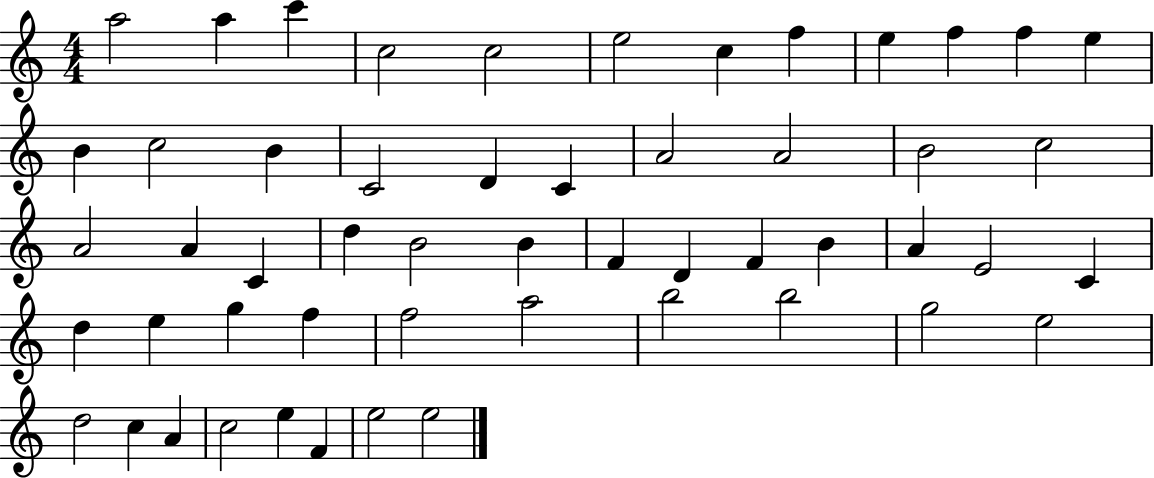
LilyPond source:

{
  \clef treble
  \numericTimeSignature
  \time 4/4
  \key c \major
  a''2 a''4 c'''4 | c''2 c''2 | e''2 c''4 f''4 | e''4 f''4 f''4 e''4 | \break b'4 c''2 b'4 | c'2 d'4 c'4 | a'2 a'2 | b'2 c''2 | \break a'2 a'4 c'4 | d''4 b'2 b'4 | f'4 d'4 f'4 b'4 | a'4 e'2 c'4 | \break d''4 e''4 g''4 f''4 | f''2 a''2 | b''2 b''2 | g''2 e''2 | \break d''2 c''4 a'4 | c''2 e''4 f'4 | e''2 e''2 | \bar "|."
}